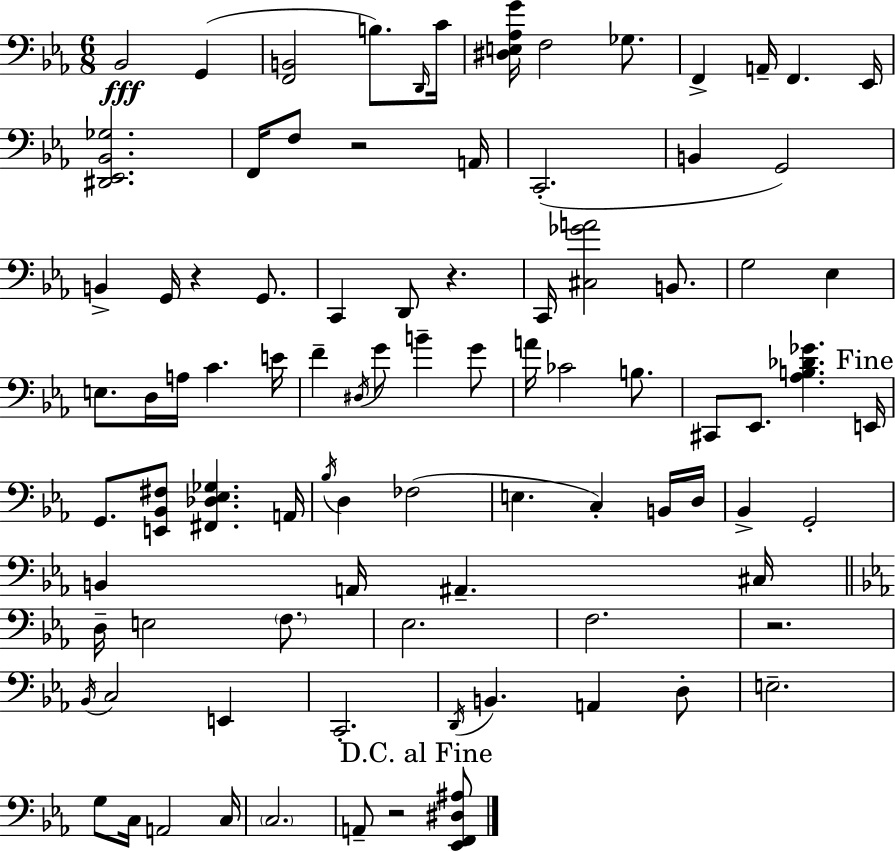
Bb2/h G2/q [F2,B2]/h B3/e. {D2/s} C4/s [D#3,E3,Ab3,G4]/s F3/h Gb3/e. F2/q A2/s F2/q. Eb2/s [D#2,Eb2,Bb2,Gb3]/h. F2/s F3/e R/h A2/s C2/h. B2/q G2/h B2/q G2/s R/q G2/e. C2/q D2/e R/q. C2/s [C#3,Gb4,A4]/h B2/e. G3/h Eb3/q E3/e. D3/s A3/s C4/q. E4/s F4/q {D#3/s} G4/e B4/q G4/e A4/s Cb4/h B3/e. C#2/e Eb2/e. [Ab3,B3,Db4,Gb4]/q. E2/s G2/e. [E2,Bb2,F#3]/e [F#2,Db3,Eb3,Gb3]/q. A2/s {Bb3/s} D3/q Fb3/h E3/q. C3/q B2/s D3/s Bb2/q G2/h B2/q A2/s A#2/q. C#3/s D3/s E3/h F3/e. Eb3/h. F3/h. R/h. {Bb2/s} C3/h E2/q C2/h. {D2/s} B2/q. A2/q D3/e E3/h. G3/e C3/s A2/h C3/s C3/h. A2/e R/h [Eb2,F2,D#3,A#3]/e